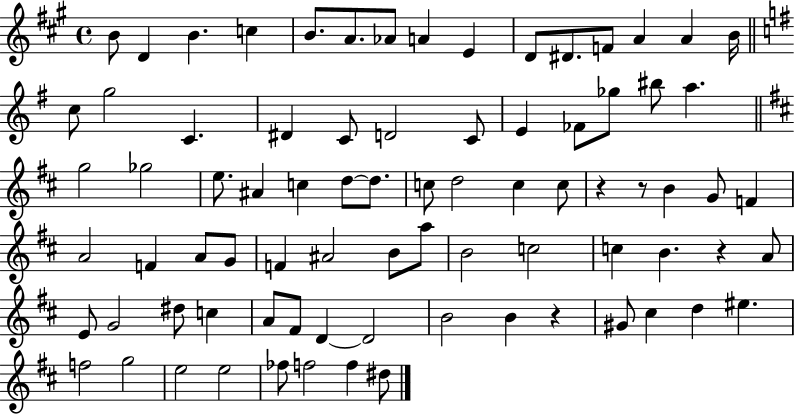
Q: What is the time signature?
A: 4/4